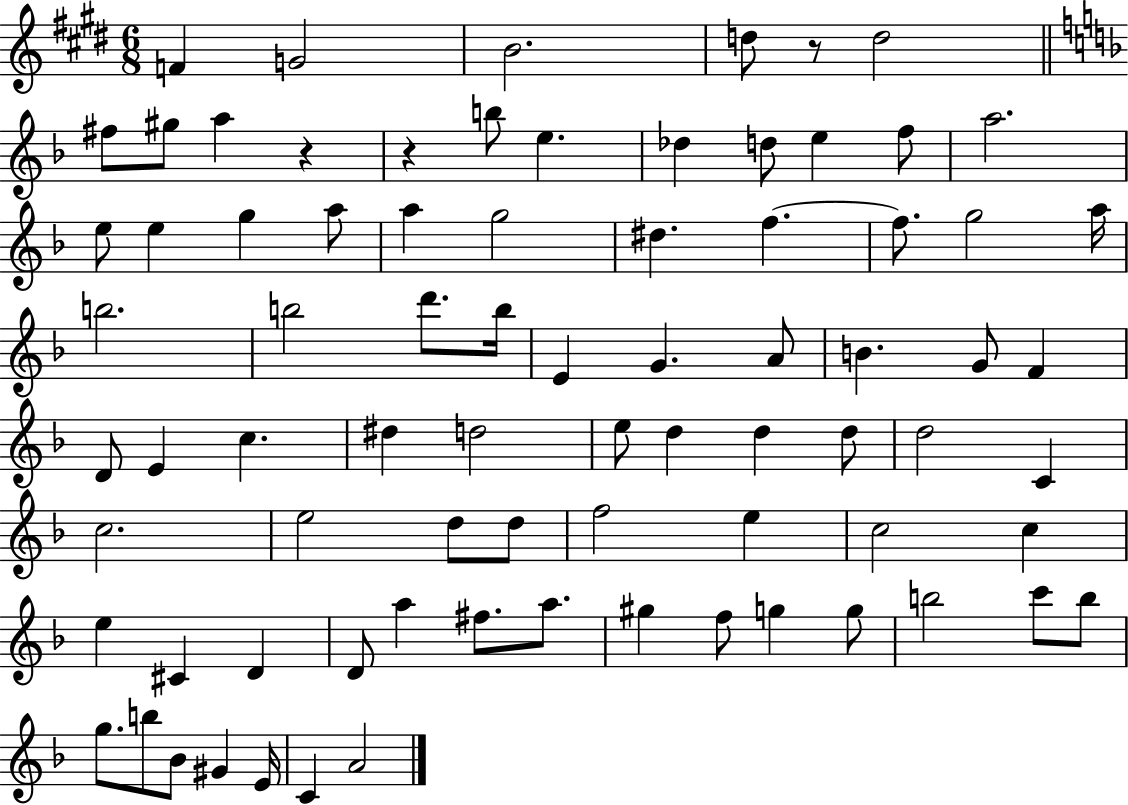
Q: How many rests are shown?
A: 3